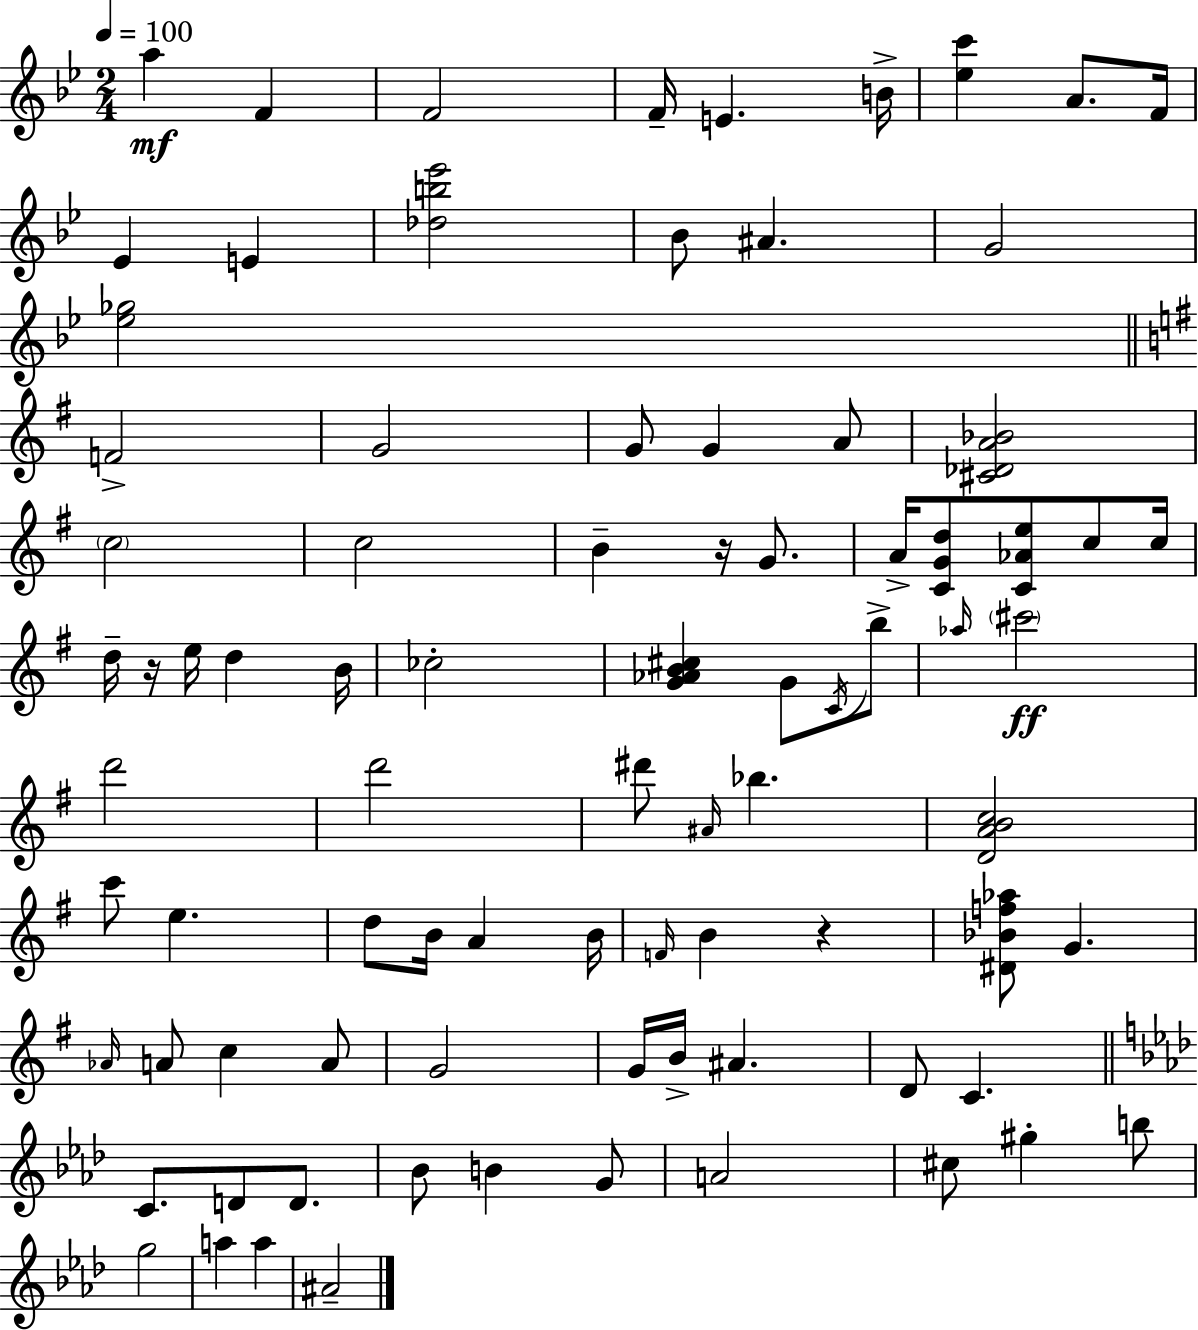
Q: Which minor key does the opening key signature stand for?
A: G minor